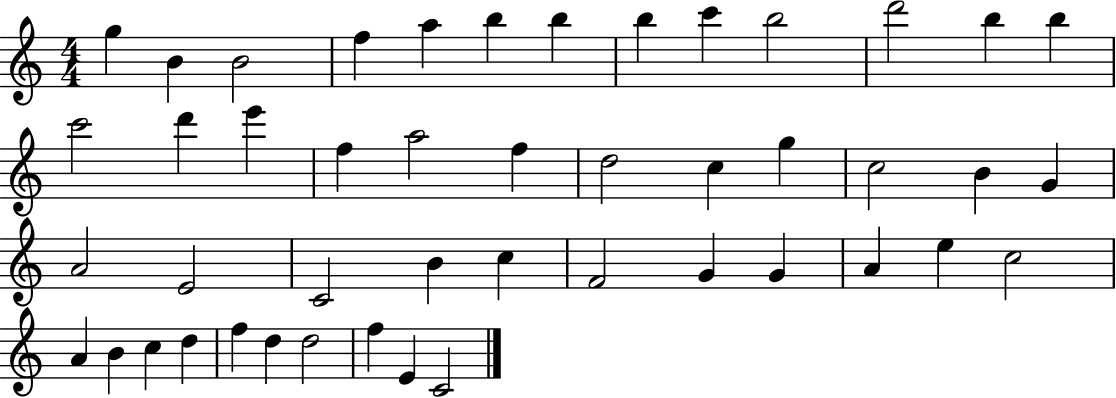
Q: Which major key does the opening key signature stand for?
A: C major